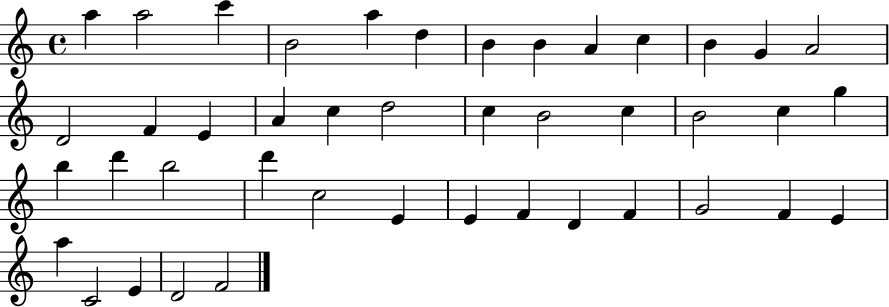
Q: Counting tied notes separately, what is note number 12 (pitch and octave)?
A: G4